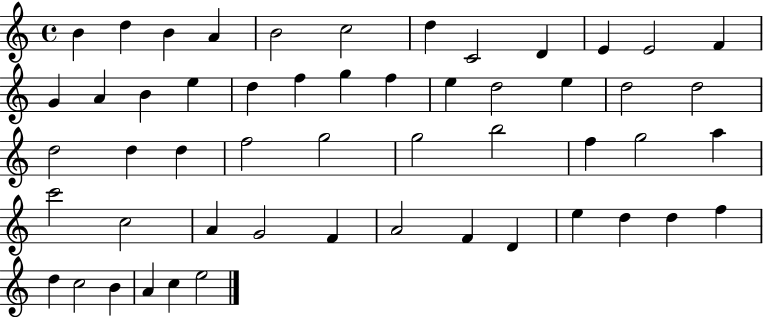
{
  \clef treble
  \time 4/4
  \defaultTimeSignature
  \key c \major
  b'4 d''4 b'4 a'4 | b'2 c''2 | d''4 c'2 d'4 | e'4 e'2 f'4 | \break g'4 a'4 b'4 e''4 | d''4 f''4 g''4 f''4 | e''4 d''2 e''4 | d''2 d''2 | \break d''2 d''4 d''4 | f''2 g''2 | g''2 b''2 | f''4 g''2 a''4 | \break c'''2 c''2 | a'4 g'2 f'4 | a'2 f'4 d'4 | e''4 d''4 d''4 f''4 | \break d''4 c''2 b'4 | a'4 c''4 e''2 | \bar "|."
}